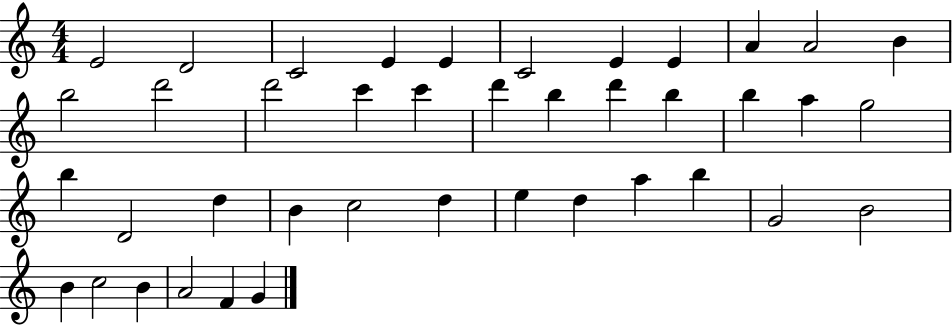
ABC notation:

X:1
T:
M:4/4
L:1/8
K:C
E4 D4 | C4 E2 E2 | C4 E2 E2 | A2 A4 B2 |
b4 d'4 | d'4 c'2 c'2 | d'2 b2 d'2 b2 | b2 a2 g4 |
b2 D4 d2 | B2 c4 d2 | e2 d2 a2 b2 | G4 B4 |
B2 c4 B2 | A4 F2 G2 |]